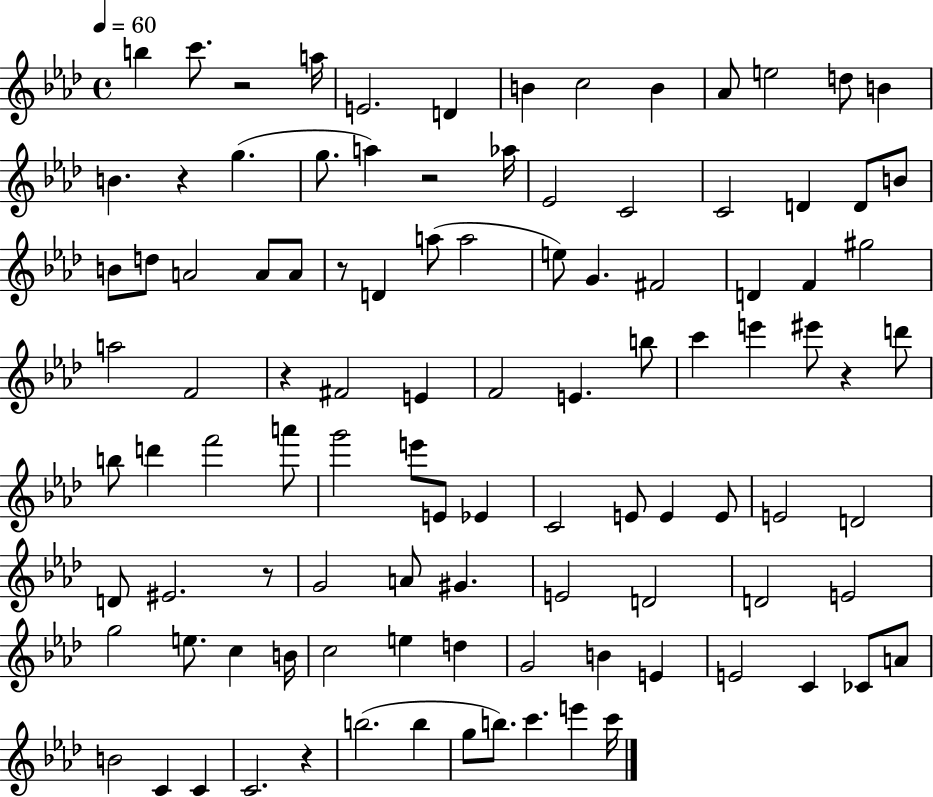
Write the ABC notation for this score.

X:1
T:
M:C
L:1/8
Q:1/4=60
K:Ab
=b2 c'3/2 z4 =a/2 | =E6 =D2 | =B2 c4 =B2 | A =e4 =d =B2 |
=B3 z2 (g3 | g3/2 =a2) z4 _a/2 | E4 C4 | C4 =D2 =D =B |
=B =d =A4 =A =A | z =D2 (=a =a4 | =e) G3 ^F4 | =D2 F2 ^g4 |
=a4 F4 | z2 ^F4 =E2 | F4 =E3 =b | c'2 =e'2 ^e' z2 =d' |
=b =d'2 f'4 =a' | g'4 =e' =E _E2 | C4 =E =E2 =E | =E4 =D4 |
=D ^E6 z | G4 =A ^G3 | =E4 =D4 | =D4 =E4 |
g4 =e3/2 c2 =B/2 | c4 =e2 =d2 | G4 =B2 =E2 | =E4 C2 _C =A |
=B4 C2 C2 | C6 z2 | (=b6 =b2 | g =b3/2) c'3 =e'2 c'/2 |]